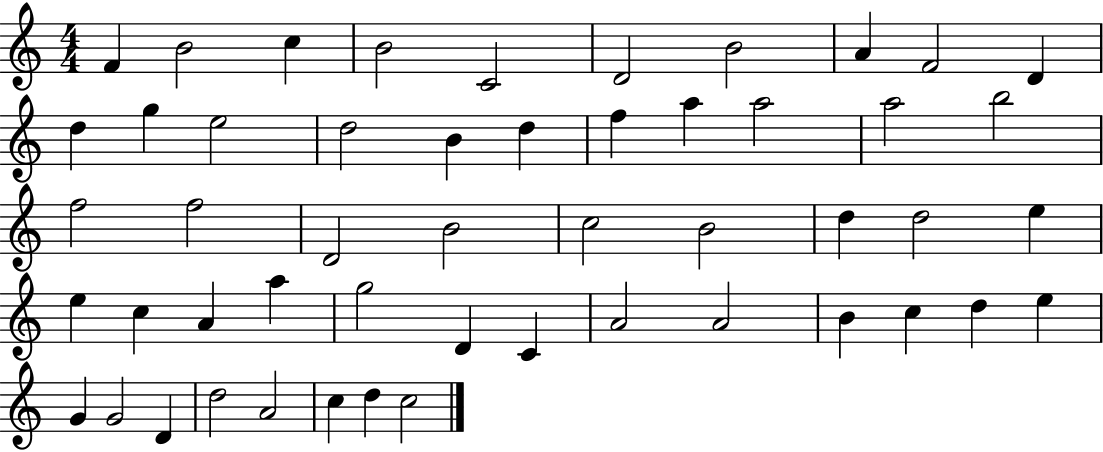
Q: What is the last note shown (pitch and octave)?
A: C5